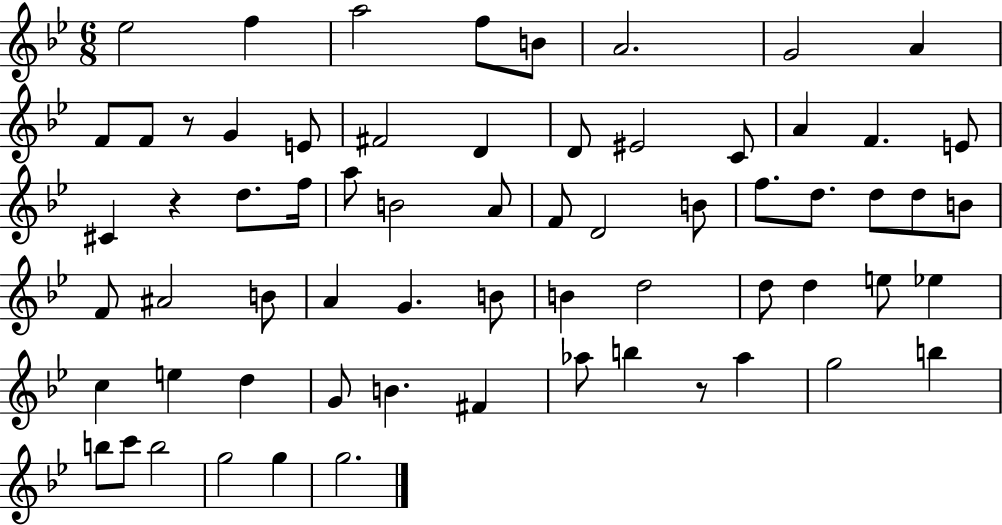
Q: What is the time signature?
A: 6/8